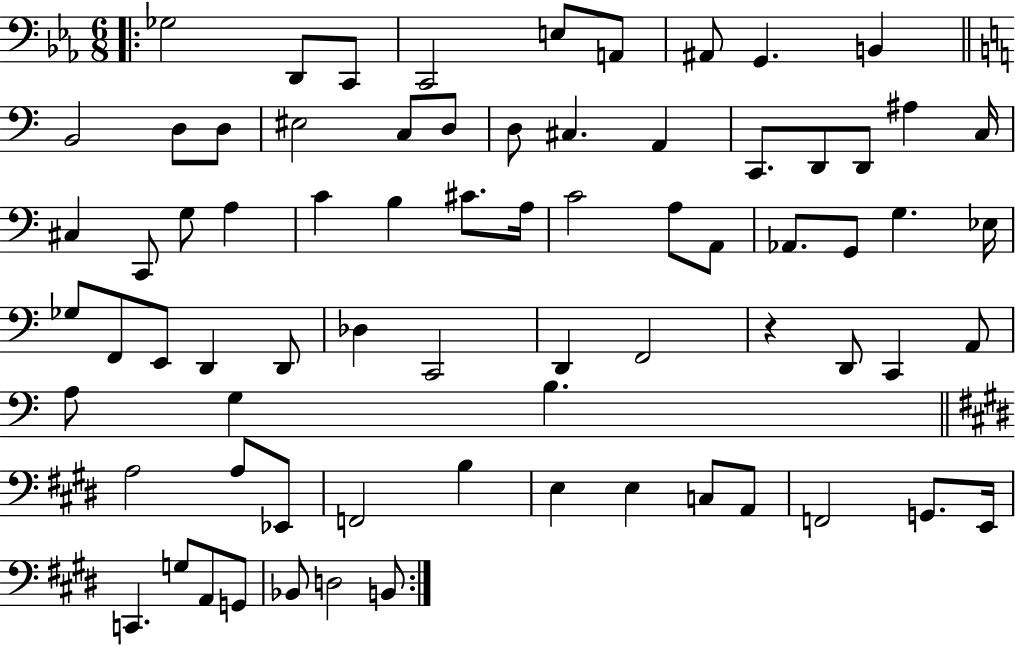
{
  \clef bass
  \numericTimeSignature
  \time 6/8
  \key ees \major
  \repeat volta 2 { \bar ".|:" ges2 d,8 c,8 | c,2 e8 a,8 | ais,8 g,4. b,4 | \bar "||" \break \key c \major b,2 d8 d8 | eis2 c8 d8 | d8 cis4. a,4 | c,8. d,8 d,8 ais4 c16 | \break cis4 c,8 g8 a4 | c'4 b4 cis'8. a16 | c'2 a8 a,8 | aes,8. g,8 g4. ees16 | \break ges8 f,8 e,8 d,4 d,8 | des4 c,2 | d,4 f,2 | r4 d,8 c,4 a,8 | \break a8 g4 b4. | \bar "||" \break \key e \major a2 a8 ees,8 | f,2 b4 | e4 e4 c8 a,8 | f,2 g,8. e,16 | \break c,4. g8 a,8 g,8 | bes,8 d2 b,8 | }
}